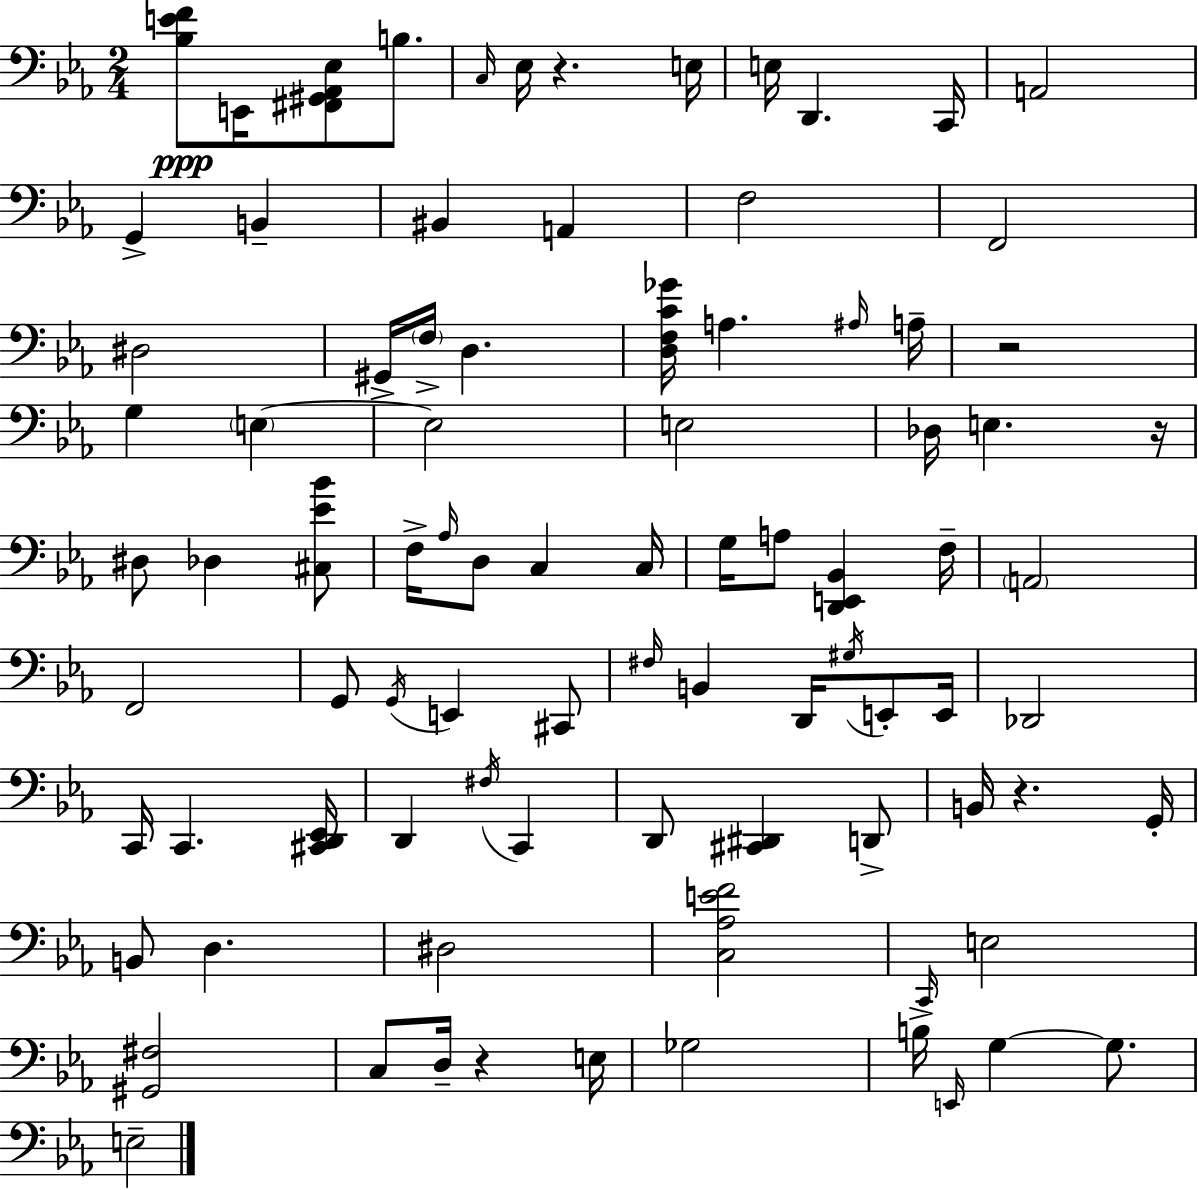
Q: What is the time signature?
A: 2/4